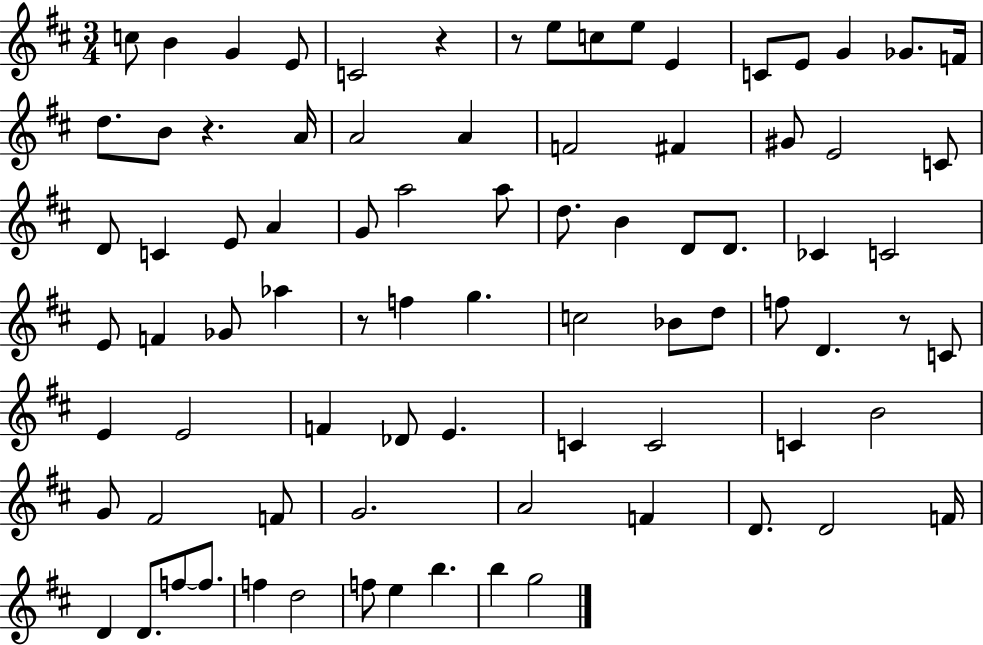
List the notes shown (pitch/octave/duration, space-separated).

C5/e B4/q G4/q E4/e C4/h R/q R/e E5/e C5/e E5/e E4/q C4/e E4/e G4/q Gb4/e. F4/s D5/e. B4/e R/q. A4/s A4/h A4/q F4/h F#4/q G#4/e E4/h C4/e D4/e C4/q E4/e A4/q G4/e A5/h A5/e D5/e. B4/q D4/e D4/e. Cb4/q C4/h E4/e F4/q Gb4/e Ab5/q R/e F5/q G5/q. C5/h Bb4/e D5/e F5/e D4/q. R/e C4/e E4/q E4/h F4/q Db4/e E4/q. C4/q C4/h C4/q B4/h G4/e F#4/h F4/e G4/h. A4/h F4/q D4/e. D4/h F4/s D4/q D4/e. F5/e F5/e. F5/q D5/h F5/e E5/q B5/q. B5/q G5/h